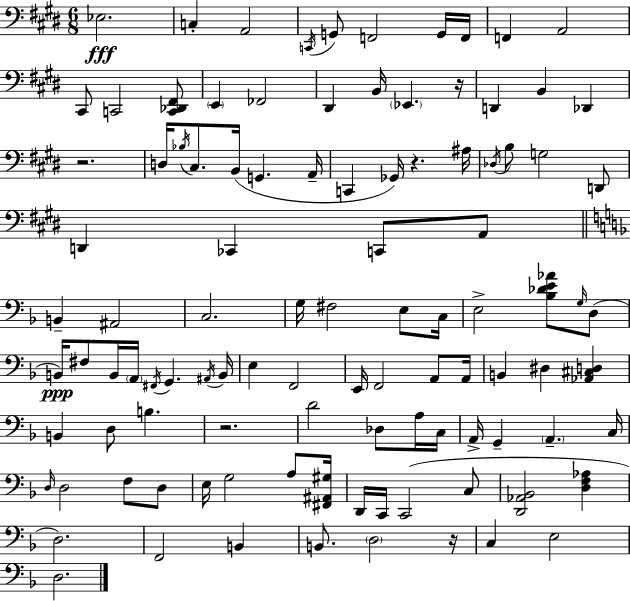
Eb3/h. C3/q A2/h {C2/s} G2/e F2/h G2/s F2/s F2/q A2/h C#2/e C2/h [C2,Db2,F#2]/e E2/q Fb2/h D#2/q B2/s Eb2/q. R/s D2/q B2/q Db2/q R/h. D3/s {Bb3/s} C#3/e. B2/s G2/q. A2/s C2/q Gb2/s R/q. A#3/s {Db3/s} B3/e G3/h D2/e D2/q Cb2/q C2/e A2/e B2/q A#2/h C3/h. G3/s F#3/h E3/e C3/s E3/h [Bb3,Db4,E4,Ab4]/e {G3/s} D3/e B2/s F#3/e B2/s A2/s {F#2/s} G2/q. {A#2/s} B2/s E3/q F2/h E2/s F2/h A2/e A2/s B2/q D#3/q [Ab2,C#3,D3]/q B2/q D3/e B3/q. R/h. D4/h Db3/e A3/s C3/s A2/s G2/q A2/q. C3/s {D3/s} D3/h F3/e D3/e E3/s G3/h A3/e [F#2,A#2,G#3]/s D2/s C2/s C2/h C3/e [D2,Ab2,Bb2]/h [D3,F3,Ab3]/q D3/h. F2/h B2/q B2/e. D3/h R/s C3/q E3/h D3/h.